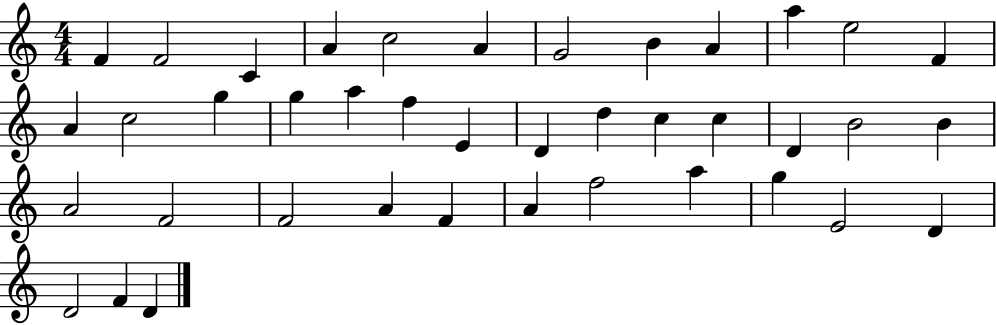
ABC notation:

X:1
T:
M:4/4
L:1/8
K:C
F2 F4 C2 | A2 c4 A2 | G4 B2 A2 | a2 e4 F2 |
A2 c4 g2 | g2 a2 f2 E2 | D2 d2 c2 c2 | D2 B4 B2 |
A4 F4 | F4 A2 F2 | A2 f4 a2 | g2 E4 D2 |
D4 F2 D2 |]